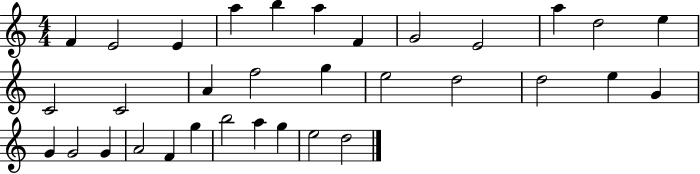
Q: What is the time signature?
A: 4/4